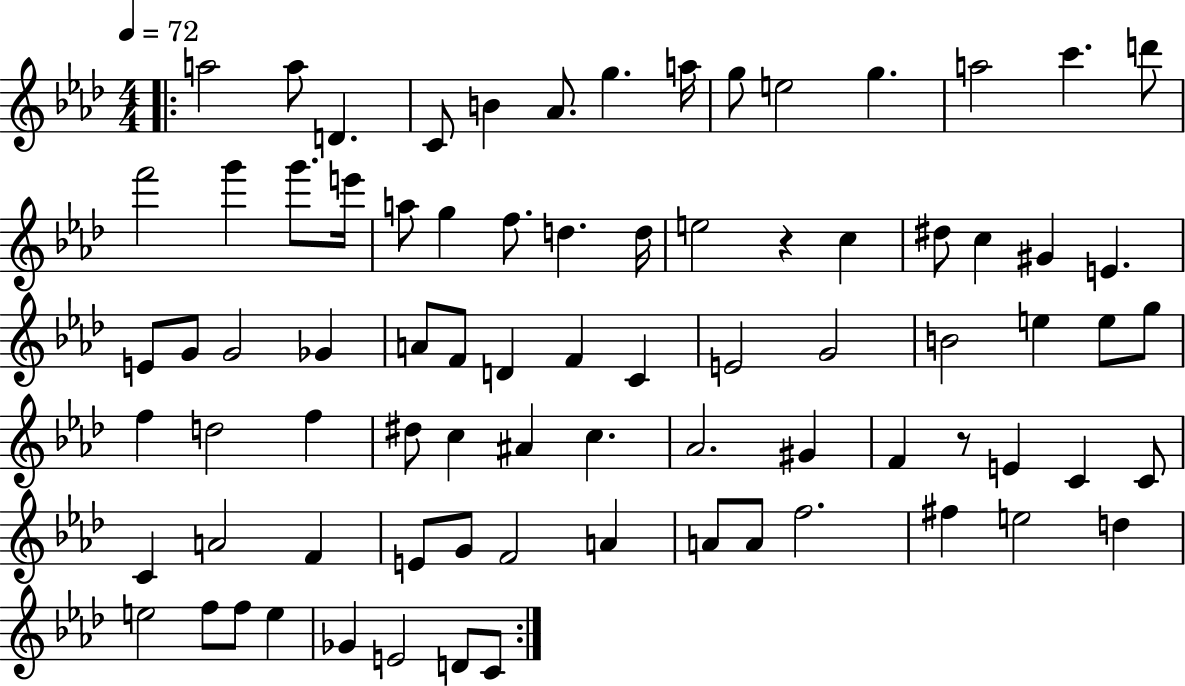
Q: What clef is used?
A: treble